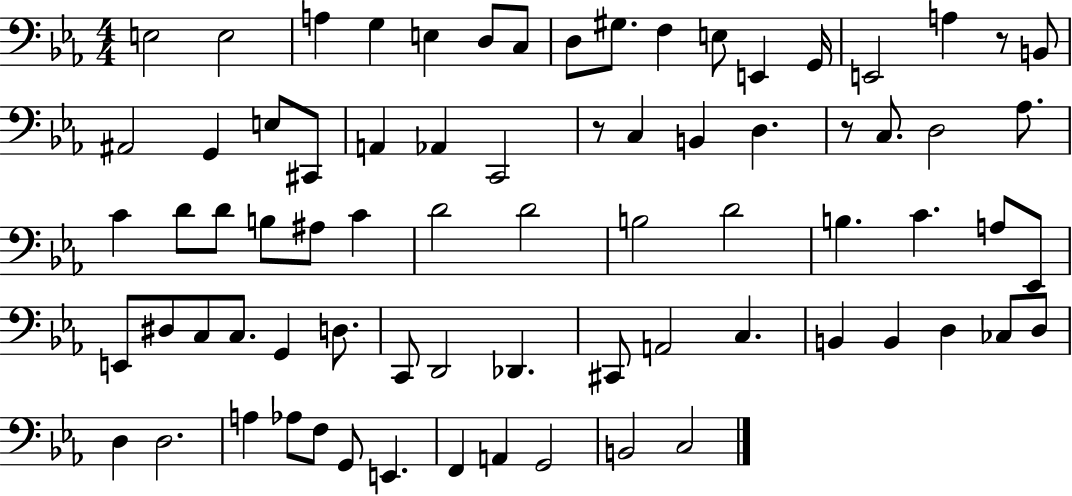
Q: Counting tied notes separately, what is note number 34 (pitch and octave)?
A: A#3